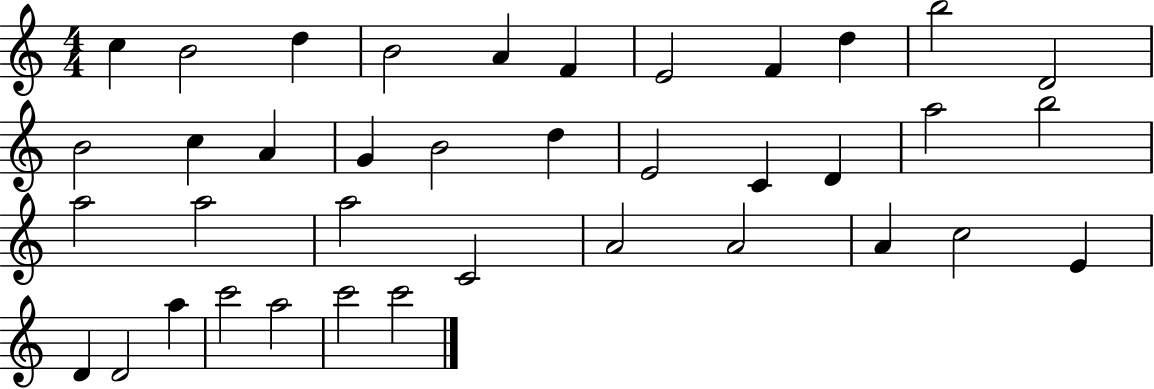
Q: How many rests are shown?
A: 0